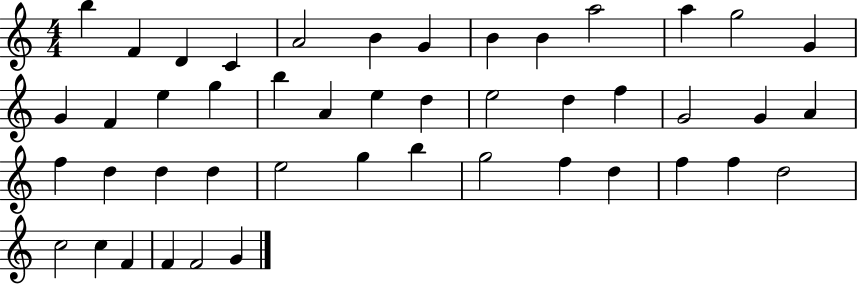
{
  \clef treble
  \numericTimeSignature
  \time 4/4
  \key c \major
  b''4 f'4 d'4 c'4 | a'2 b'4 g'4 | b'4 b'4 a''2 | a''4 g''2 g'4 | \break g'4 f'4 e''4 g''4 | b''4 a'4 e''4 d''4 | e''2 d''4 f''4 | g'2 g'4 a'4 | \break f''4 d''4 d''4 d''4 | e''2 g''4 b''4 | g''2 f''4 d''4 | f''4 f''4 d''2 | \break c''2 c''4 f'4 | f'4 f'2 g'4 | \bar "|."
}